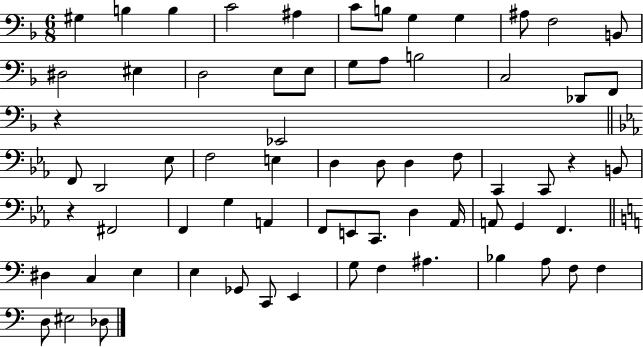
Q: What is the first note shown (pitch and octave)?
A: G#3